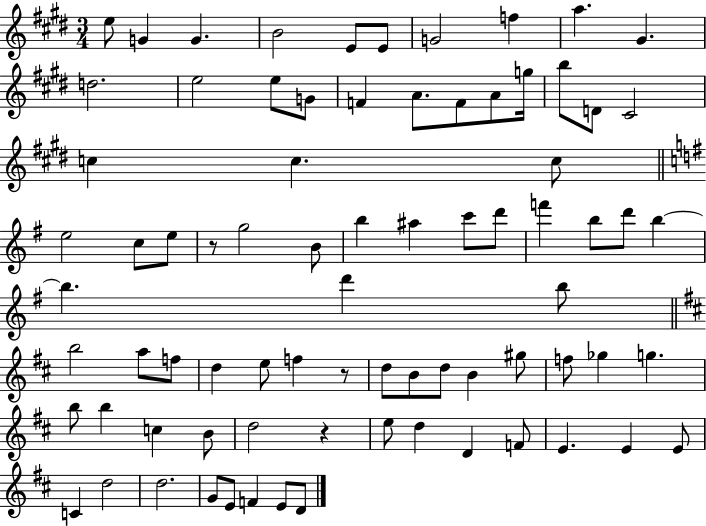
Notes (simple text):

E5/e G4/q G4/q. B4/h E4/e E4/e G4/h F5/q A5/q. G#4/q. D5/h. E5/h E5/e G4/e F4/q A4/e. F4/e A4/e G5/s B5/e D4/e C#4/h C5/q C5/q. C5/e E5/h C5/e E5/e R/e G5/h B4/e B5/q A#5/q C6/e D6/e F6/q B5/e D6/e B5/q B5/q. D6/q B5/e B5/h A5/e F5/e D5/q E5/e F5/q R/e D5/e B4/e D5/e B4/q G#5/e F5/e Gb5/q G5/q. B5/e B5/q C5/q B4/e D5/h R/q E5/e D5/q D4/q F4/e E4/q. E4/q E4/e C4/q D5/h D5/h. G4/e E4/e F4/q E4/e D4/e